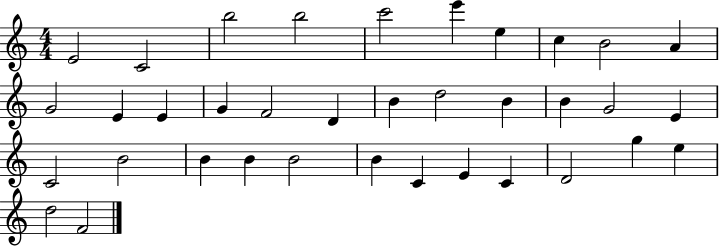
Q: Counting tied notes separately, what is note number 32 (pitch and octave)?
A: D4